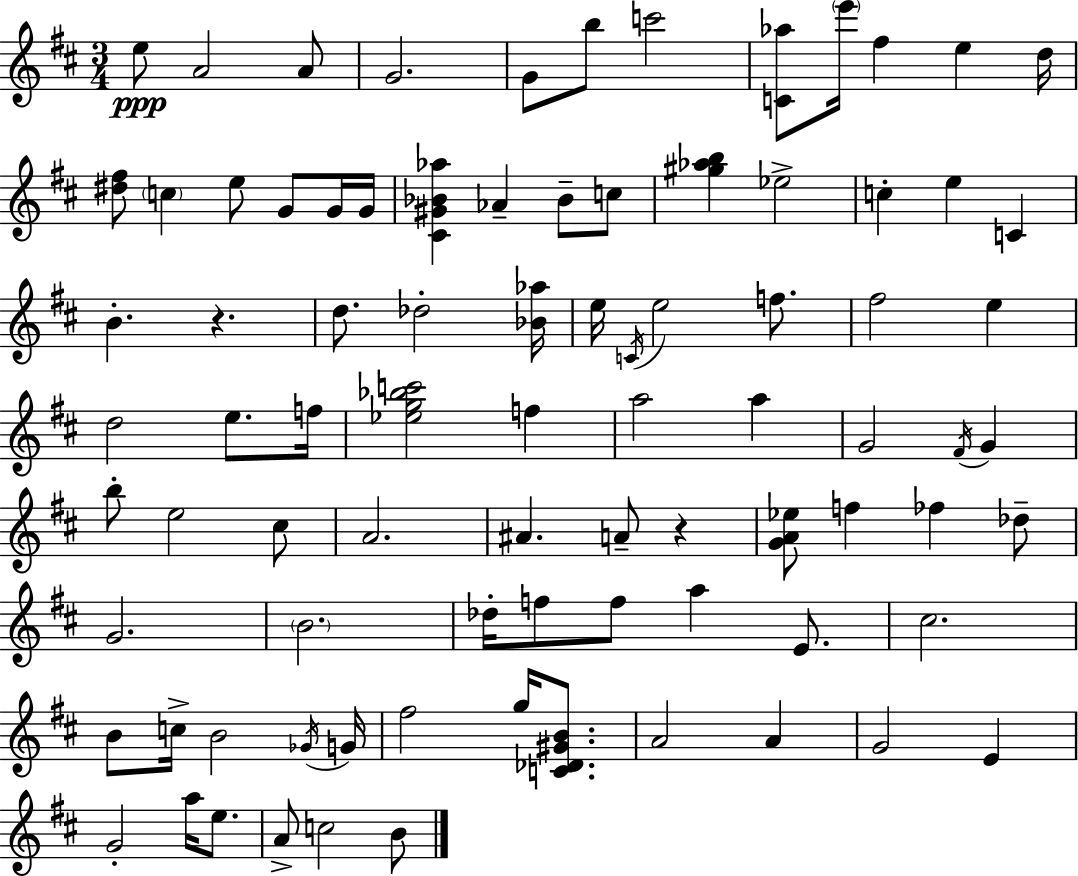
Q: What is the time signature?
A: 3/4